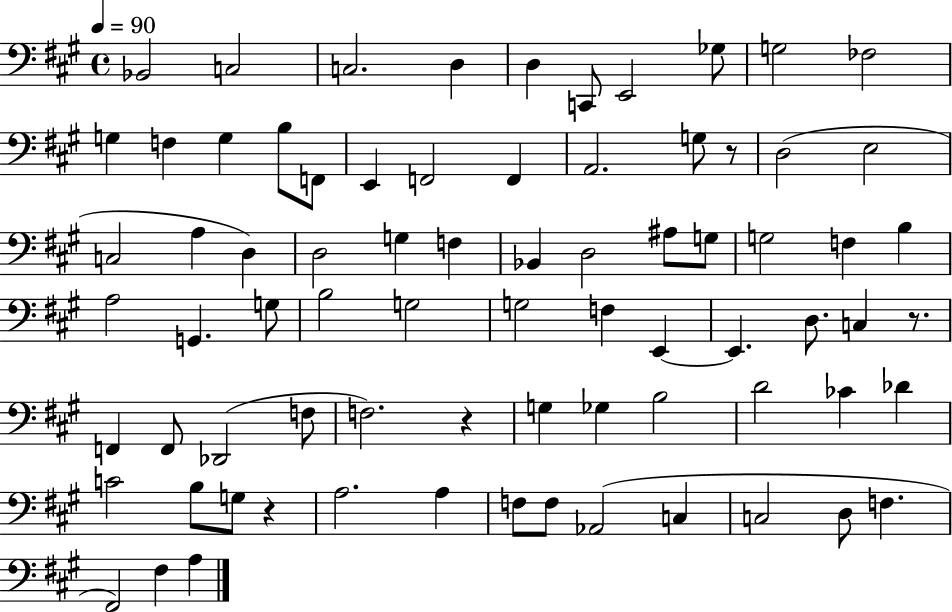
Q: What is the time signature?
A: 4/4